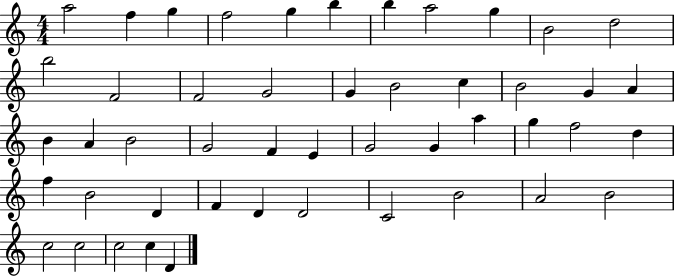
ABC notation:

X:1
T:
M:4/4
L:1/8
K:C
a4 f2 g2 | f4 g2 b2 | b2 a4 g2 | B4 d4 |
b4 F4 | F4 G4 | G2 B4 c2 | B4 G2 A2 |
B2 A2 B4 | G4 F2 E2 | G4 G2 a2 | g2 f4 d2 |
f2 B4 D2 | F2 D2 D4 | C4 B4 | A4 B4 |
c4 c4 | c4 c2 D2 |]